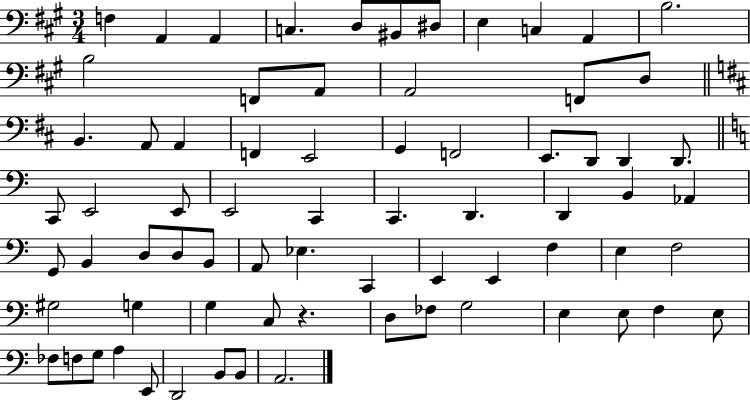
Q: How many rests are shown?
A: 1